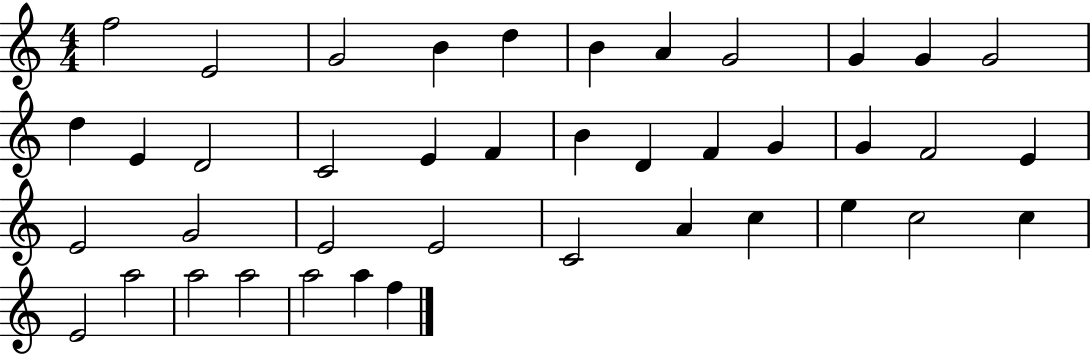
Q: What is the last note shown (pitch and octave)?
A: F5